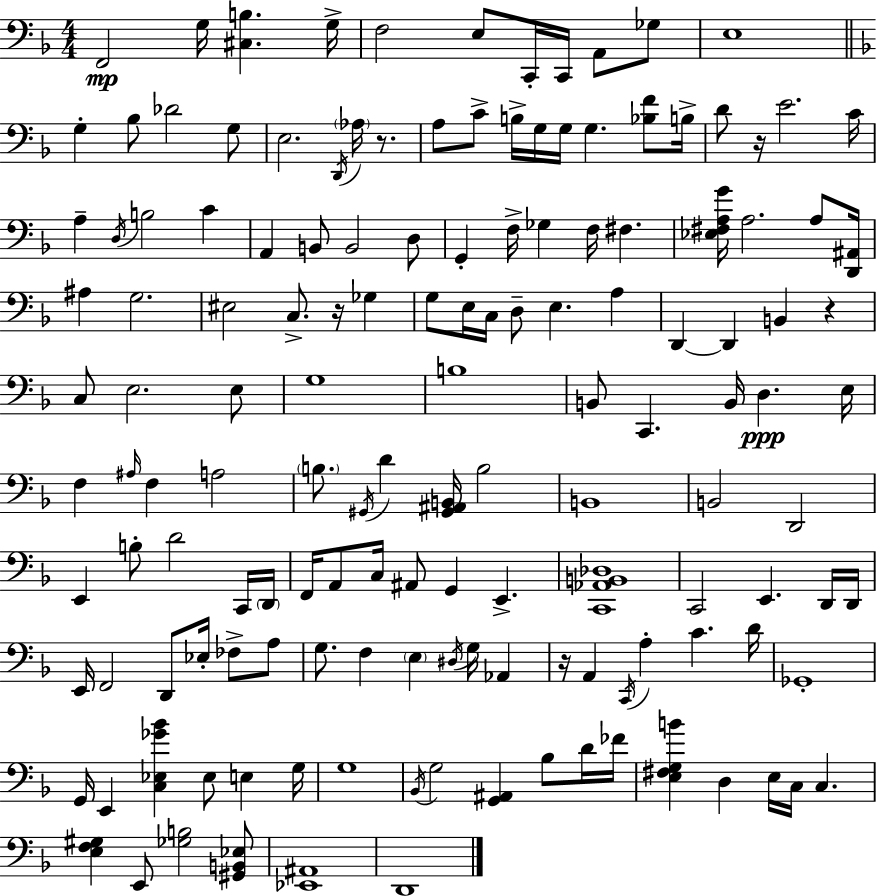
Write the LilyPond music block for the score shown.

{
  \clef bass
  \numericTimeSignature
  \time 4/4
  \key f \major
  f,2\mp g16 <cis b>4. g16-> | f2 e8 c,16-. c,16 a,8 ges8 | e1 | \bar "||" \break \key f \major g4-. bes8 des'2 g8 | e2. \acciaccatura { d,16 } \parenthesize aes16 r8. | a8 c'8-> b16-> g16 g16 g4. <bes f'>8 b16-> | d'8 r16 e'2. c'16 | \break a4-- \acciaccatura { d16 } b2 c'4 | a,4 b,8 b,2 d8 | g,4-. f16-> ges4 f16 fis4. | <ees fis a g'>16 a2. a8 <d, ais,>16 | \break ais4 g2. | eis2 c8.-> r16 ges4 | g8 e16 c16 d8-- e4. a4 | d,4~ d,4 b,4 r4 | \break c8 e2. e8 | g1 | b1 | b,8 c,4. b,16 d4.\ppp e16 | \break f4 \grace { ais16 } f4 a2 | \parenthesize b8. \acciaccatura { gis,16 } d'4 <gis, ais, b,>16 b2 | b,1 | b,2 d,2 | \break e,4 b8-. d'2 c,16 \parenthesize d,16 | f,16 a,8 c16 ais,8 g,4 e,4.-> | <c, aes, b, des>1 | c,2 e,4. d,16 d,16 | \break e,16 f,2 d,8 ees16-. fes8-> a8 | g8. f4 \parenthesize e4 \acciaccatura { dis16 } g16 aes,4 | r16 a,4 \acciaccatura { c,16 } a4-. c'4. d'16 | ges,1-. | \break g,16 e,4 <c ees ges' bes'>4 ees8 e4 g16 | g1 | \acciaccatura { bes,16 } g2 <g, ais,>4 bes8 d'16 fes'16 | <e fis g b'>4 d4 e16 c16 c4. | \break <e f gis>4 e,8 <ges b>2 <gis, b, ees>8 | <ees, ais,>1 | d,1 | \bar "|."
}